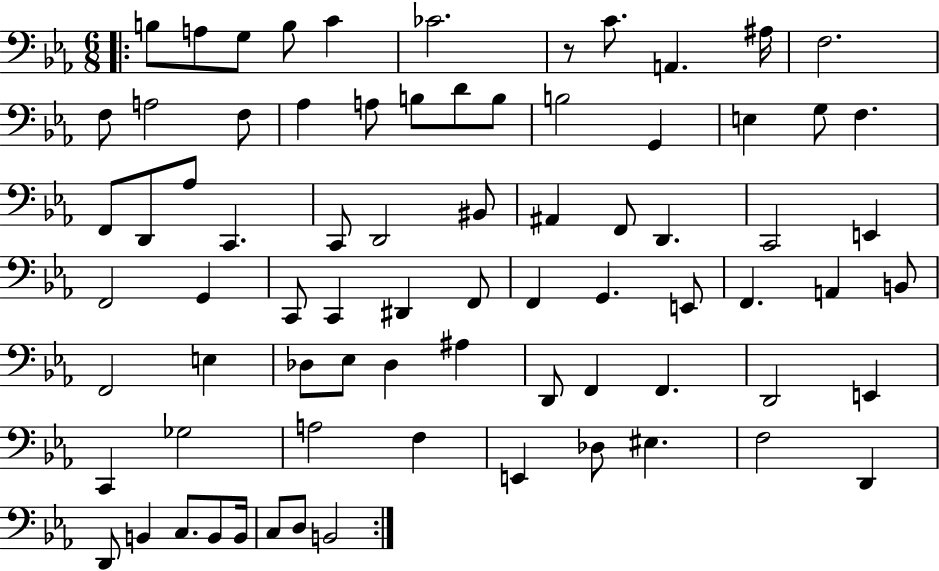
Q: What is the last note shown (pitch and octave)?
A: B2